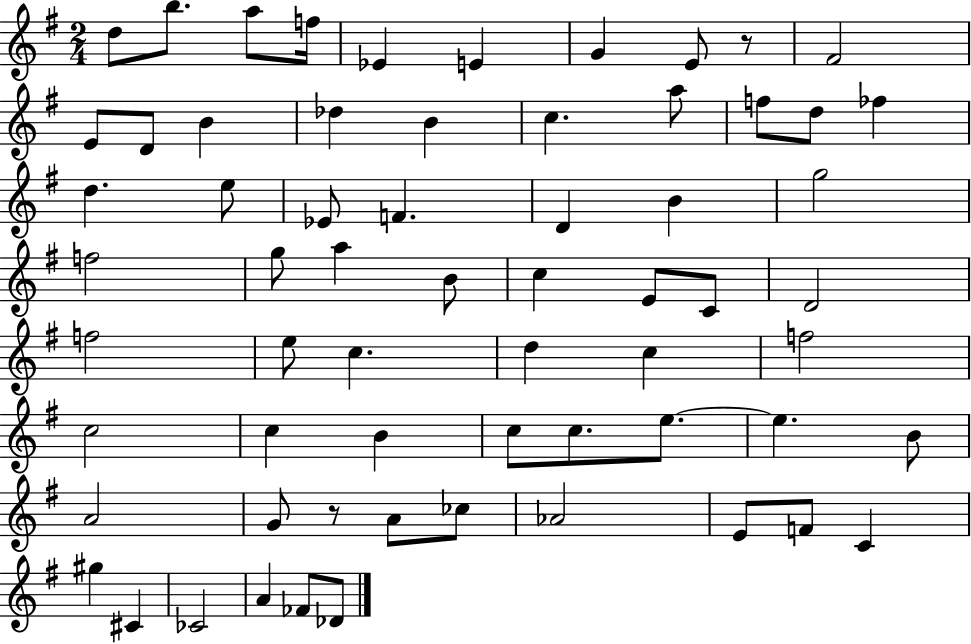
{
  \clef treble
  \numericTimeSignature
  \time 2/4
  \key g \major
  d''8 b''8. a''8 f''16 | ees'4 e'4 | g'4 e'8 r8 | fis'2 | \break e'8 d'8 b'4 | des''4 b'4 | c''4. a''8 | f''8 d''8 fes''4 | \break d''4. e''8 | ees'8 f'4. | d'4 b'4 | g''2 | \break f''2 | g''8 a''4 b'8 | c''4 e'8 c'8 | d'2 | \break f''2 | e''8 c''4. | d''4 c''4 | f''2 | \break c''2 | c''4 b'4 | c''8 c''8. e''8.~ | e''4. b'8 | \break a'2 | g'8 r8 a'8 ces''8 | aes'2 | e'8 f'8 c'4 | \break gis''4 cis'4 | ces'2 | a'4 fes'8 des'8 | \bar "|."
}